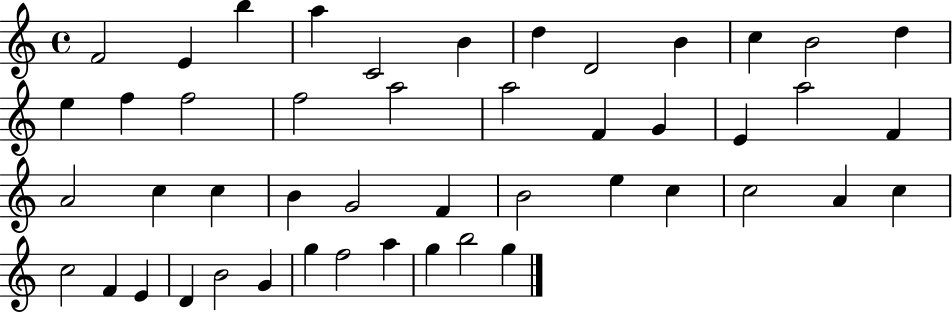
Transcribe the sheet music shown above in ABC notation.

X:1
T:
M:C
L:1/8
K:C
F4 E2 b2 | a2 C4 B2 | d2 D4 B2 | c2 B4 d2 |
e2 f2 f4 | f4 a4 | a4 F2 G2 | E2 a4 F2 |
A4 c2 c2 | B2 G4 F2 | B4 e2 c2 | c4 A2 c2 |
c4 F2 E2 | D2 B4 G2 | g2 f4 a2 | g2 b4 g2 |]